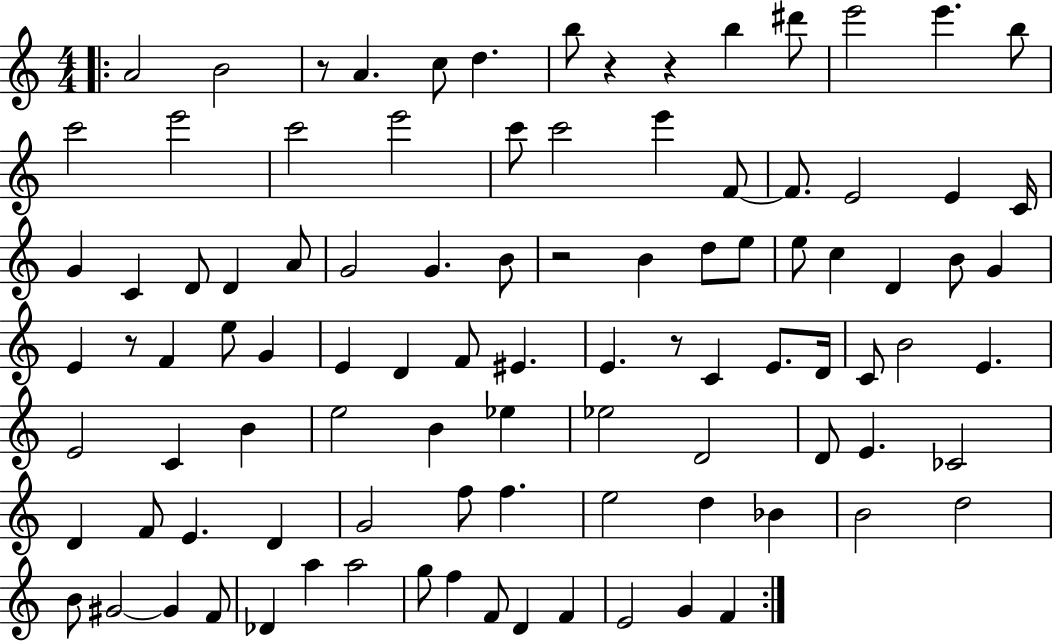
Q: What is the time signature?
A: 4/4